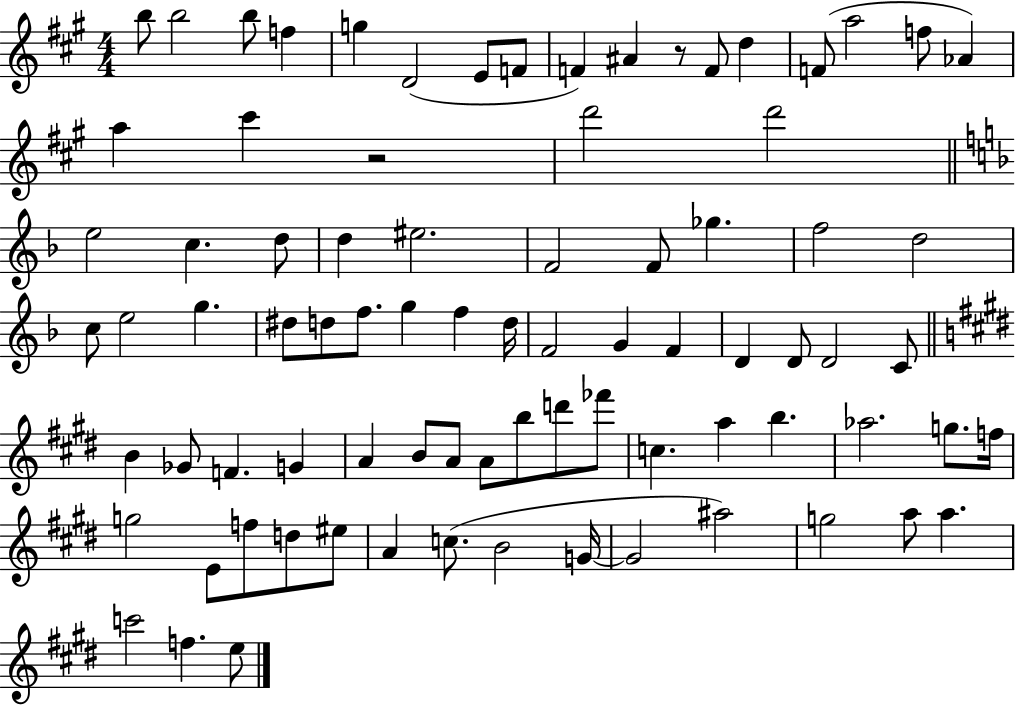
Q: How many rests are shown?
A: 2